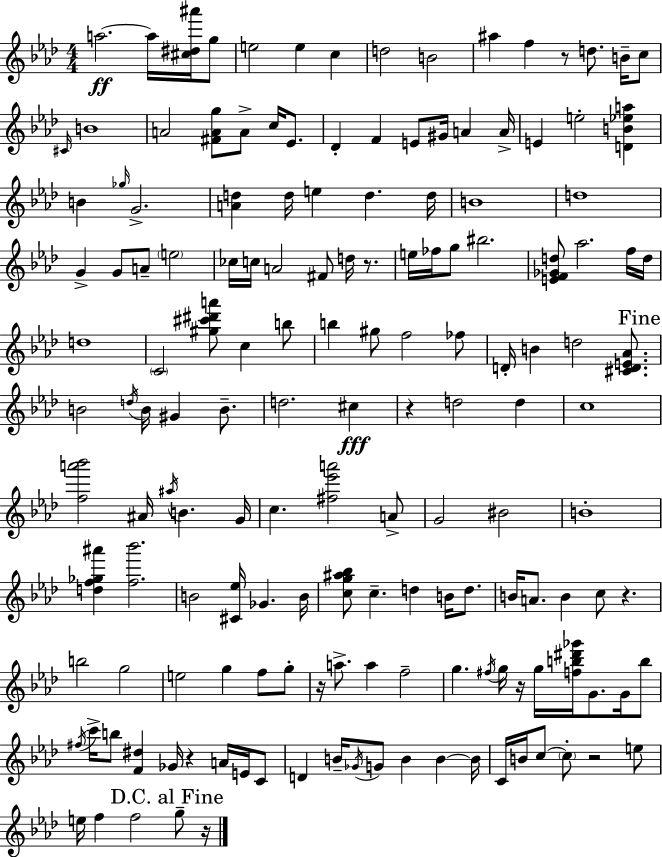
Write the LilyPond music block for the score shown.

{
  \clef treble
  \numericTimeSignature
  \time 4/4
  \key aes \major
  a''2.~\ff a''16 <cis'' dis'' ais'''>16 g''8 | e''2 e''4 c''4 | d''2 b'2 | ais''4 f''4 r8 d''8. b'16-- c''8 | \break \grace { cis'16 } b'1 | a'2 <fis' a' g''>8 a'8-> c''16 ees'8. | des'4-. f'4 e'8 gis'16 a'4 a'16-> | e'4 e''2-. <d' b' ees'' a''>4 | \break b'4 \grace { ges''16 } g'2.-> | <a' d''>4 d''16 e''4 d''4. d''16 | b'1 | d''1 | \break g'4-> g'8 a'8-- \parenthesize e''2 | ces''16 c''16 a'2 fis'8 d''16 r8. | e''16 fes''16 g''8 bis''2. | <e' f' ges' d''>8 aes''2. f''16 d''16 | \break d''1 | \parenthesize c'2 <gis'' cis''' dis''' a'''>8 c''4 b''8 | b''4 gis''8 f''2 fes''8 | d'16-. b'4 d''2 <cis' d' e' aes'>8. | \break \once \override Score.RehearsalMark.break-visibility = #begin-of-line-invisible \once \override Score.RehearsalMark.self-alignment-X = #RIGHT \mark "Fine" b'2 \acciaccatura { d''16 } b'16 gis'4 b'8.-- | d''2. cis''4\fff | r4 d''2 d''4 | c''1 | \break <f'' a''' bes'''>2 ais'16 \acciaccatura { ais''16 } b'4. g'16 | c''4. <fis'' ees''' a'''>2 a'8-> | g'2 bis'2 | b'1-. | \break <d'' f'' ges'' ais'''>4 <f'' bes'''>2. | b'2 <cis' ees''>16 ges'4. b'16 | <c'' g'' ais'' bes''>8 c''4.-- d''4 b'16 d''8. | b'16 a'8. b'4 c''8 r4. | \break b''2 g''2 | e''2 g''4 f''8 g''8-. | r16 a''8.-> a''4 f''2-- | g''4. \acciaccatura { fis''16 } g''16 r16 g''16 <f'' b'' dis''' ges'''>16 g'8. g'16 b''8 | \break \acciaccatura { fis''16 } c'''16-> b''8 <f' dis''>4 ges'16 r4 a'16 e'16 c'8 | d'4 b'16-- \acciaccatura { ges'16 } g'8 b'4 b'4~ b'16 | c'16 b'16 c''8~ \parenthesize c''8-. r2 e''8 | e''16 f''4 f''2 g''8-- r16 | \break \once \override Score.RehearsalMark.break-visibility = #begin-of-line-invisible \once \override Score.RehearsalMark.self-alignment-X = #RIGHT \mark "D.C. al Fine" \bar "|."
}